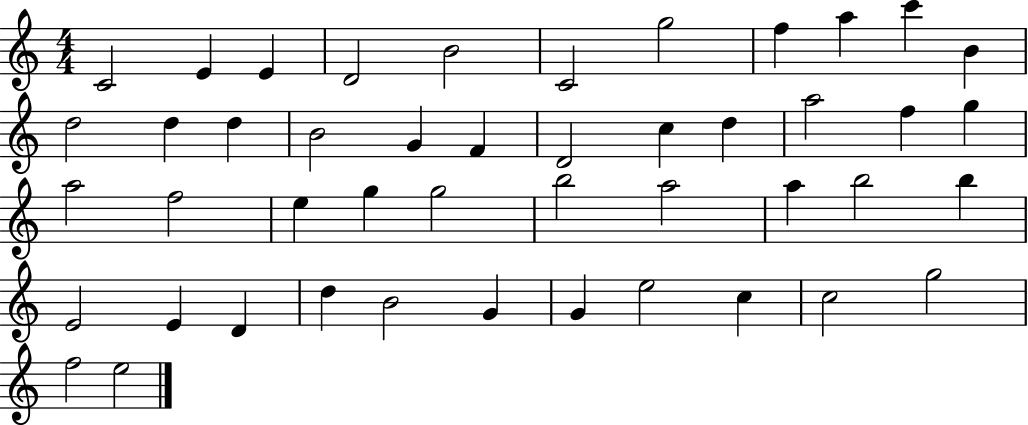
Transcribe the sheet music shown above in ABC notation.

X:1
T:
M:4/4
L:1/8
K:C
C4 E2 E2 | D4 B4 | C4 g4 | f2 a2 c'2 B2 |
d4 d2 d2 | B4 G2 F2 | D4 c2 d2 | a4 f2 g2 |
a4 f4 | e2 g2 g4 | b4 a4 | a2 b4 b2 |
E4 E2 D2 | d2 B4 G2 | G2 e4 c2 | c4 g4 |
f4 e4 |]